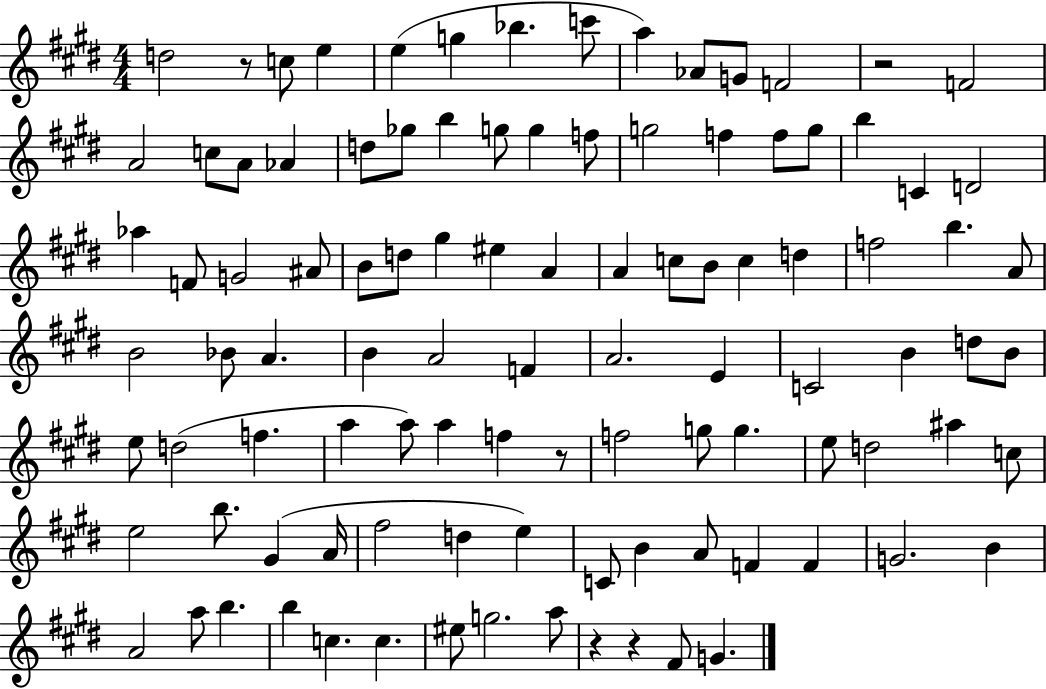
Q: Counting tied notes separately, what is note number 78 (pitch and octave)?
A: D5